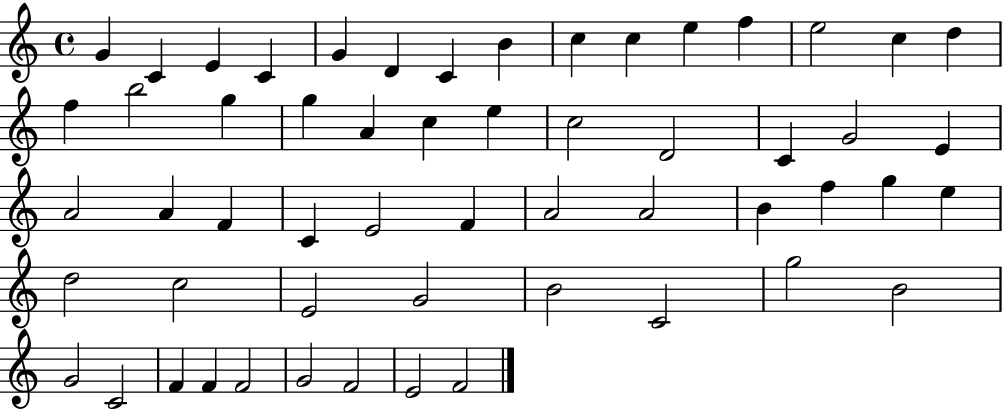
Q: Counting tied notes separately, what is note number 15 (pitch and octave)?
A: D5